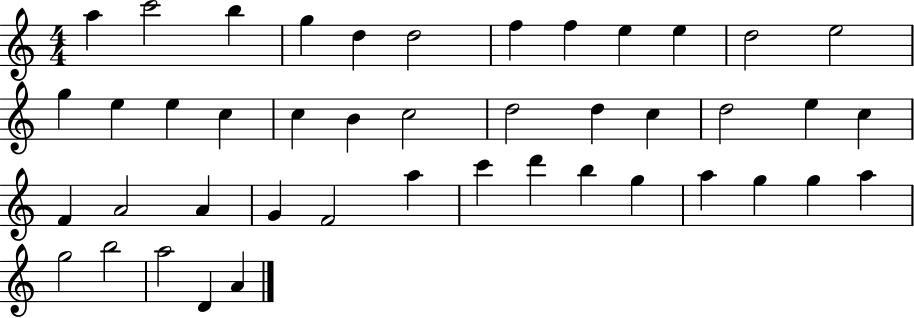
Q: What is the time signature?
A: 4/4